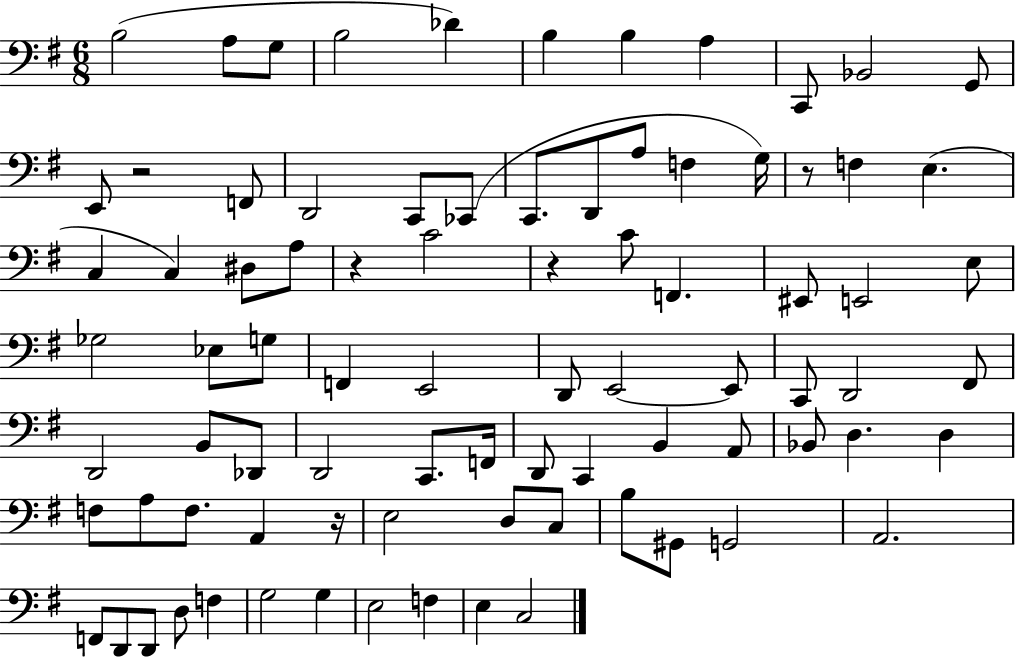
{
  \clef bass
  \numericTimeSignature
  \time 6/8
  \key g \major
  b2( a8 g8 | b2 des'4) | b4 b4 a4 | c,8 bes,2 g,8 | \break e,8 r2 f,8 | d,2 c,8 ces,8( | c,8. d,8 a8 f4 g16) | r8 f4 e4.( | \break c4 c4) dis8 a8 | r4 c'2 | r4 c'8 f,4. | eis,8 e,2 e8 | \break ges2 ees8 g8 | f,4 e,2 | d,8 e,2~ e,8 | c,8 d,2 fis,8 | \break d,2 b,8 des,8 | d,2 c,8. f,16 | d,8 c,4 b,4 a,8 | bes,8 d4. d4 | \break f8 a8 f8. a,4 r16 | e2 d8 c8 | b8 gis,8 g,2 | a,2. | \break f,8 d,8 d,8 d8 f4 | g2 g4 | e2 f4 | e4 c2 | \break \bar "|."
}